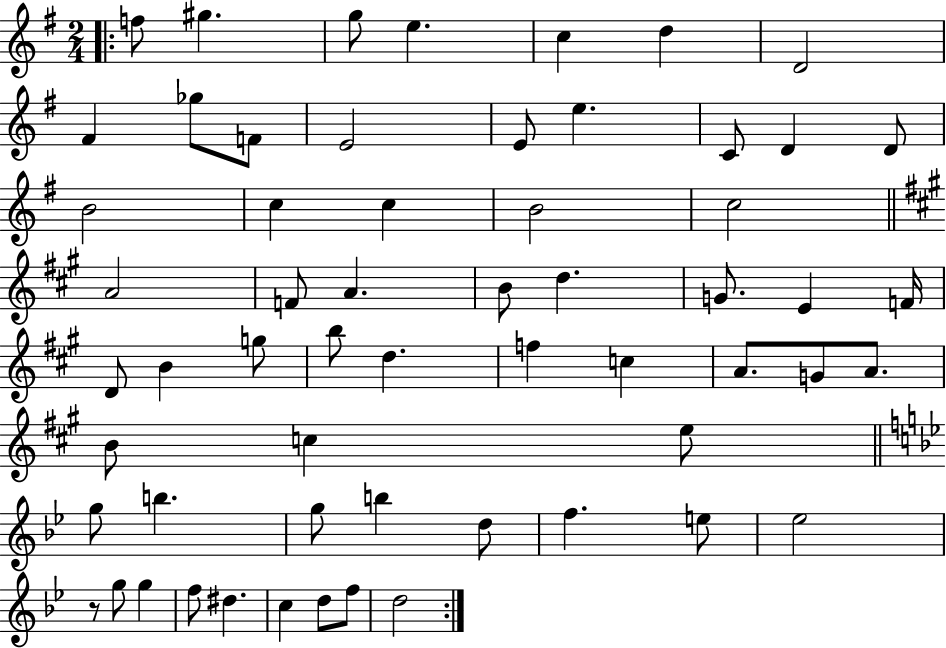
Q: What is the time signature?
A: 2/4